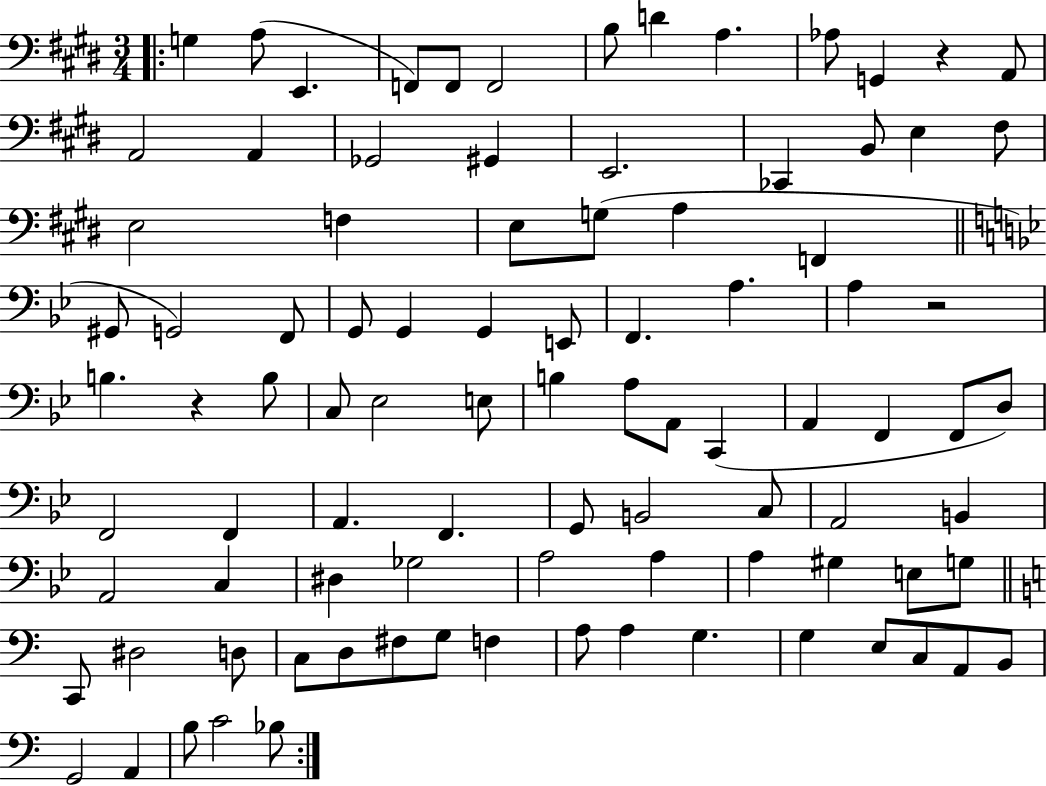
{
  \clef bass
  \numericTimeSignature
  \time 3/4
  \key e \major
  \repeat volta 2 { \bar ".|:" g4 a8( e,4. | f,8) f,8 f,2 | b8 d'4 a4. | aes8 g,4 r4 a,8 | \break a,2 a,4 | ges,2 gis,4 | e,2. | ces,4 b,8 e4 fis8 | \break e2 f4 | e8 g8( a4 f,4 | \bar "||" \break \key g \minor gis,8 g,2) f,8 | g,8 g,4 g,4 e,8 | f,4. a4. | a4 r2 | \break b4. r4 b8 | c8 ees2 e8 | b4 a8 a,8 c,4( | a,4 f,4 f,8 d8) | \break f,2 f,4 | a,4. f,4. | g,8 b,2 c8 | a,2 b,4 | \break a,2 c4 | dis4 ges2 | a2 a4 | a4 gis4 e8 g8 | \break \bar "||" \break \key c \major c,8 dis2 d8 | c8 d8 fis8 g8 f4 | a8 a4 g4. | g4 e8 c8 a,8 b,8 | \break g,2 a,4 | b8 c'2 bes8 | }
}